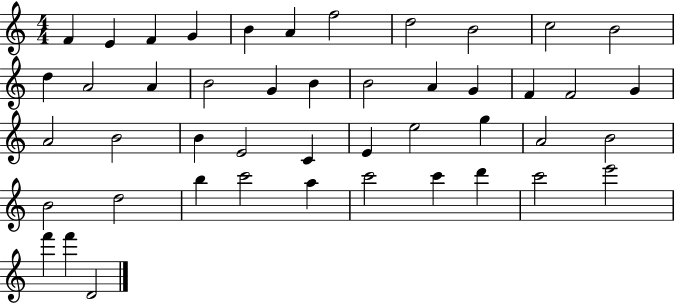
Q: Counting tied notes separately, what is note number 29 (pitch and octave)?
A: E4